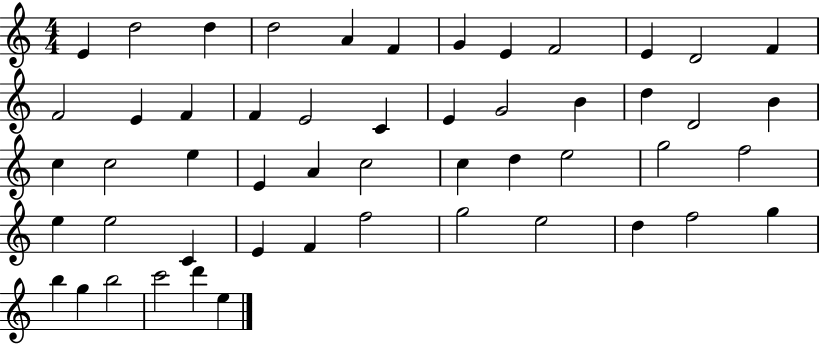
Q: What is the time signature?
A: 4/4